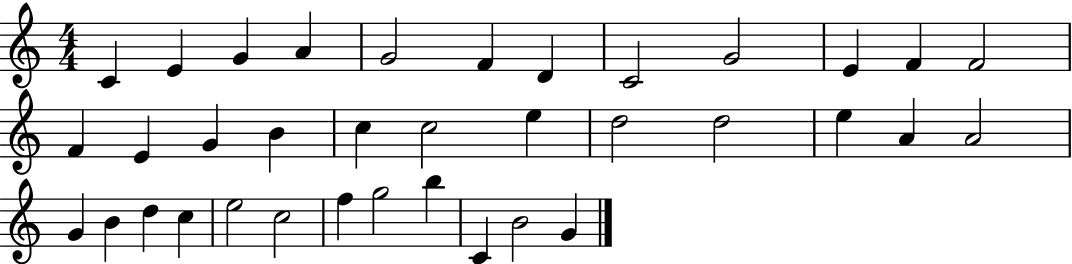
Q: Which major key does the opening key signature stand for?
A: C major